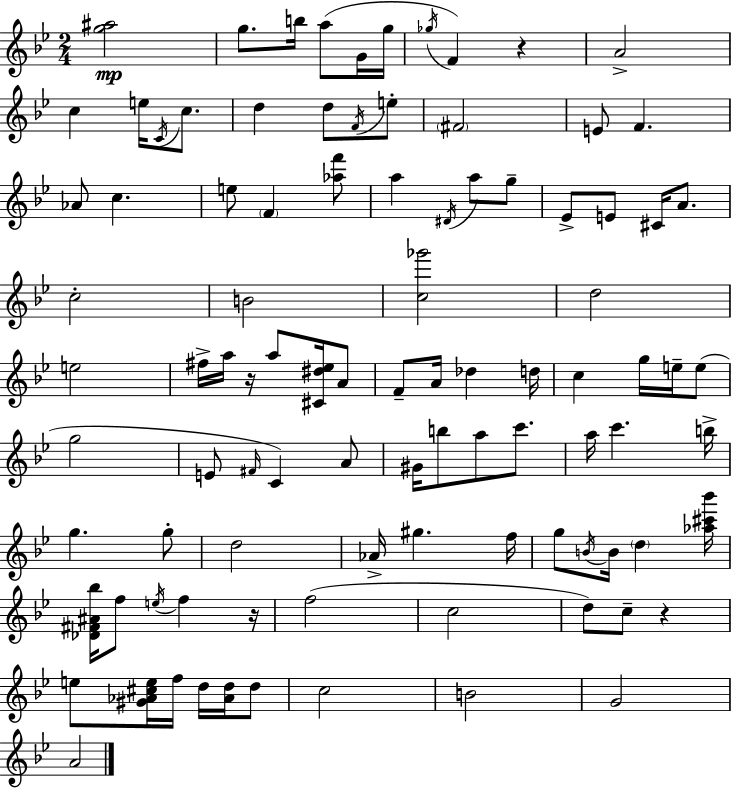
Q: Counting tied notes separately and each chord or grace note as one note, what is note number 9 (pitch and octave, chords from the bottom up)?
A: A4